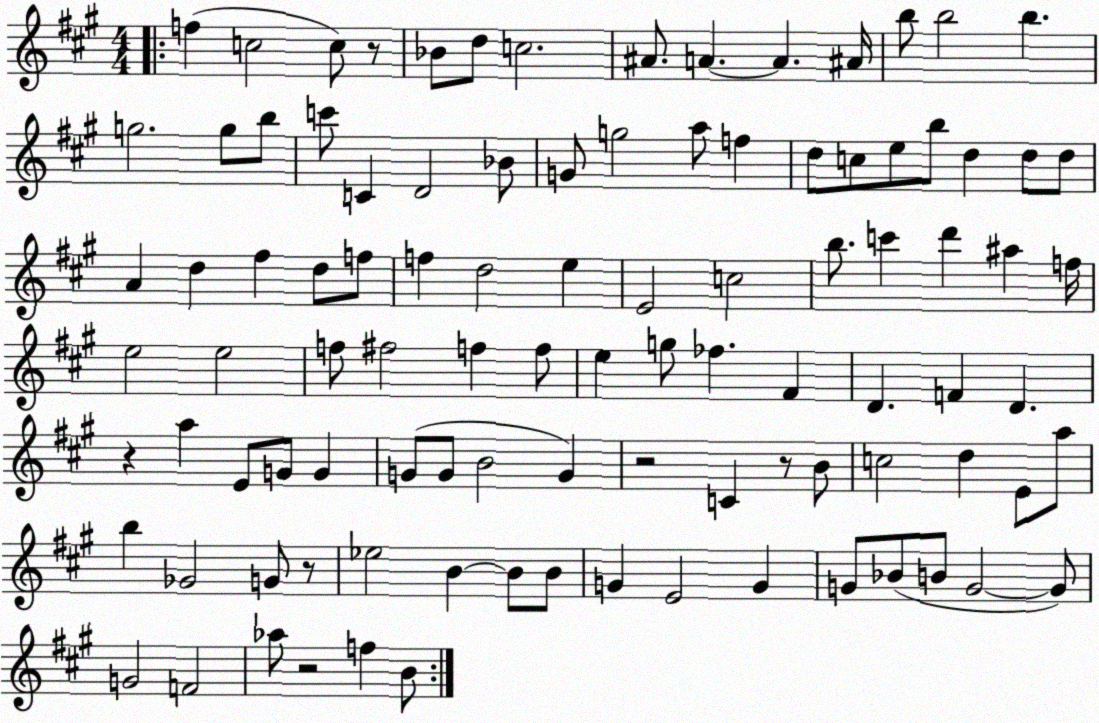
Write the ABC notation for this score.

X:1
T:
M:4/4
L:1/8
K:A
|: (=f2 =c4 =c) z | _B d =c6 | ^A3/2 =A3- =A3 ^A/2 | b b4 b3 |
=g6 =g b | =c' =C2 D4 _B | =G =g4 a =f2 | d =c e b d2 d d |
A2 d2 f2 d =f | =f2 d4 e2 | E4 =c4 | b3/2 =c'2 d'2 ^a2 =f/2 |
e4 e4 | =f ^f4 =f2 =f | e2 =g _f3 ^F2 | D3 =F2 D3 |
z2 a2 E =G =G2 | (=G =G B4 =G2) | z4 =C2 z B | =c4 d2 E a |
b2 _G4 =G z | _e4 B2- B B | =G2 E4 =G2 | =G (_B =B =G4- =G) |
=G4 =F4 | _a z4 =f2 B :|